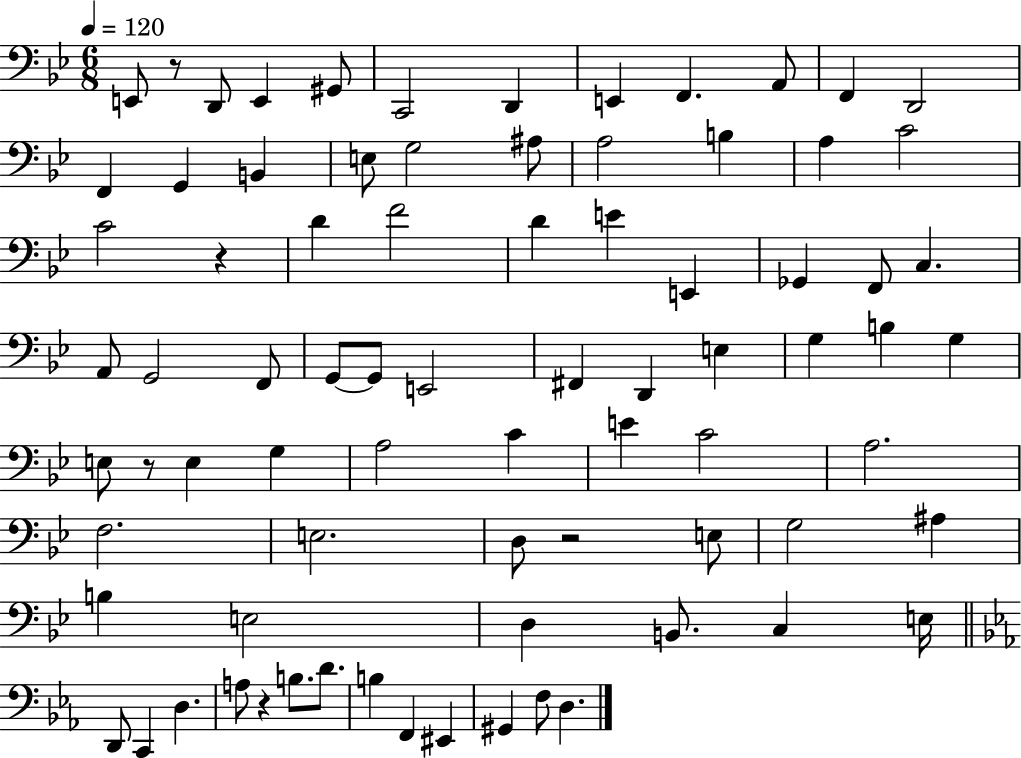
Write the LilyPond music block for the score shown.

{
  \clef bass
  \numericTimeSignature
  \time 6/8
  \key bes \major
  \tempo 4 = 120
  e,8 r8 d,8 e,4 gis,8 | c,2 d,4 | e,4 f,4. a,8 | f,4 d,2 | \break f,4 g,4 b,4 | e8 g2 ais8 | a2 b4 | a4 c'2 | \break c'2 r4 | d'4 f'2 | d'4 e'4 e,4 | ges,4 f,8 c4. | \break a,8 g,2 f,8 | g,8~ g,8 e,2 | fis,4 d,4 e4 | g4 b4 g4 | \break e8 r8 e4 g4 | a2 c'4 | e'4 c'2 | a2. | \break f2. | e2. | d8 r2 e8 | g2 ais4 | \break b4 e2 | d4 b,8. c4 e16 | \bar "||" \break \key ees \major d,8 c,4 d4. | a8 r4 b8. d'8. | b4 f,4 eis,4 | gis,4 f8 d4. | \break \bar "|."
}